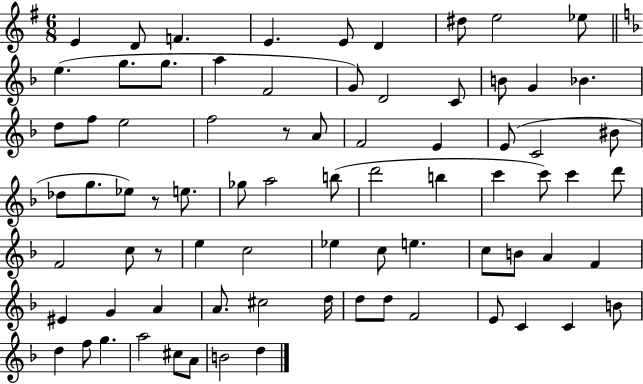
{
  \clef treble
  \numericTimeSignature
  \time 6/8
  \key g \major
  e'4 d'8 f'4. | e'4. e'8 d'4 | dis''8 e''2 ees''8 | \bar "||" \break \key d \minor e''4.( g''8. g''8. | a''4 f'2 | g'8) d'2 c'8 | b'8 g'4 bes'4. | \break d''8 f''8 e''2 | f''2 r8 a'8 | f'2 e'4 | e'8( c'2 bis'8 | \break des''8 g''8. ees''8) r8 e''8. | ges''8 a''2 b''8( | d'''2 b''4 | c'''4 c'''8) c'''4 d'''8 | \break f'2 c''8 r8 | e''4 c''2 | ees''4 c''8 e''4. | c''8 b'8 a'4 f'4 | \break eis'4 g'4 a'4 | a'8. cis''2 d''16 | d''8 d''8 f'2 | e'8 c'4 c'4 b'8 | \break d''4 f''8 g''4. | a''2 cis''8 a'8 | b'2 d''4 | \bar "|."
}